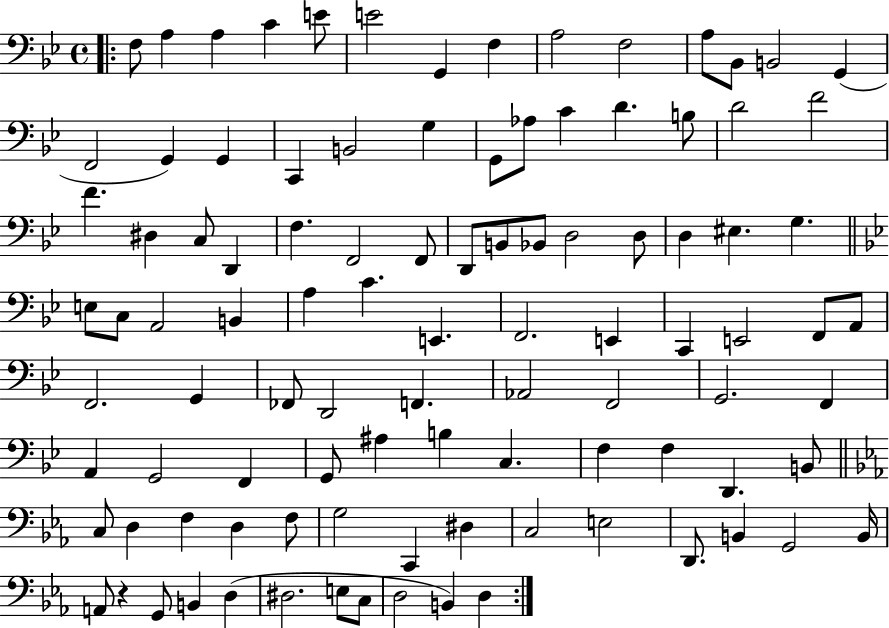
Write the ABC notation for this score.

X:1
T:
M:C
L:1/8
K:Bb clef=bass
|: F, A,2 A,2 C2 =E | =E4 G,,2 F,2 | A,4 F,4 | A, B,, =B,,4 (G,,2 |
F,,4 G,,2) G,,2 | C,,2 =B,,4 G,2 | G,, _A, C2 D3 =B, | D4 F4 |
F3 ^D,2 C, =D,,2 | F,3 F,,4 F,, | D,, =B,, _B,, D,4 D, | D,2 ^E,3 G,3 ||
K:Bb clef=bass
=E, C, A,,4 =B,,2 | A,2 C3 =E,,3 | F,,6 =E,,2 | C,,2 =E,,4 F,, A,, |
F,,6 G,,2 | _F,, D,,4 =F,,3 | _A,,4 F,,4 | G,,6 F,,2 |
A,,2 G,,4 F,,2 | G,, ^A,2 =B,2 C,3 | F,2 F,2 D,,3 =B,, ||
K:Eb clef=bass
C, D,2 F,2 D,2 F, | G,4 C,,2 ^D,2 | C,4 =E,4 | D,,3/2 =B,,2 G,,4 =B,,/2 |
=A,, z2 G,, =B,,2 (D,2 | ^D,6 =E, C, | D,4 =B,,2) D,2 :|